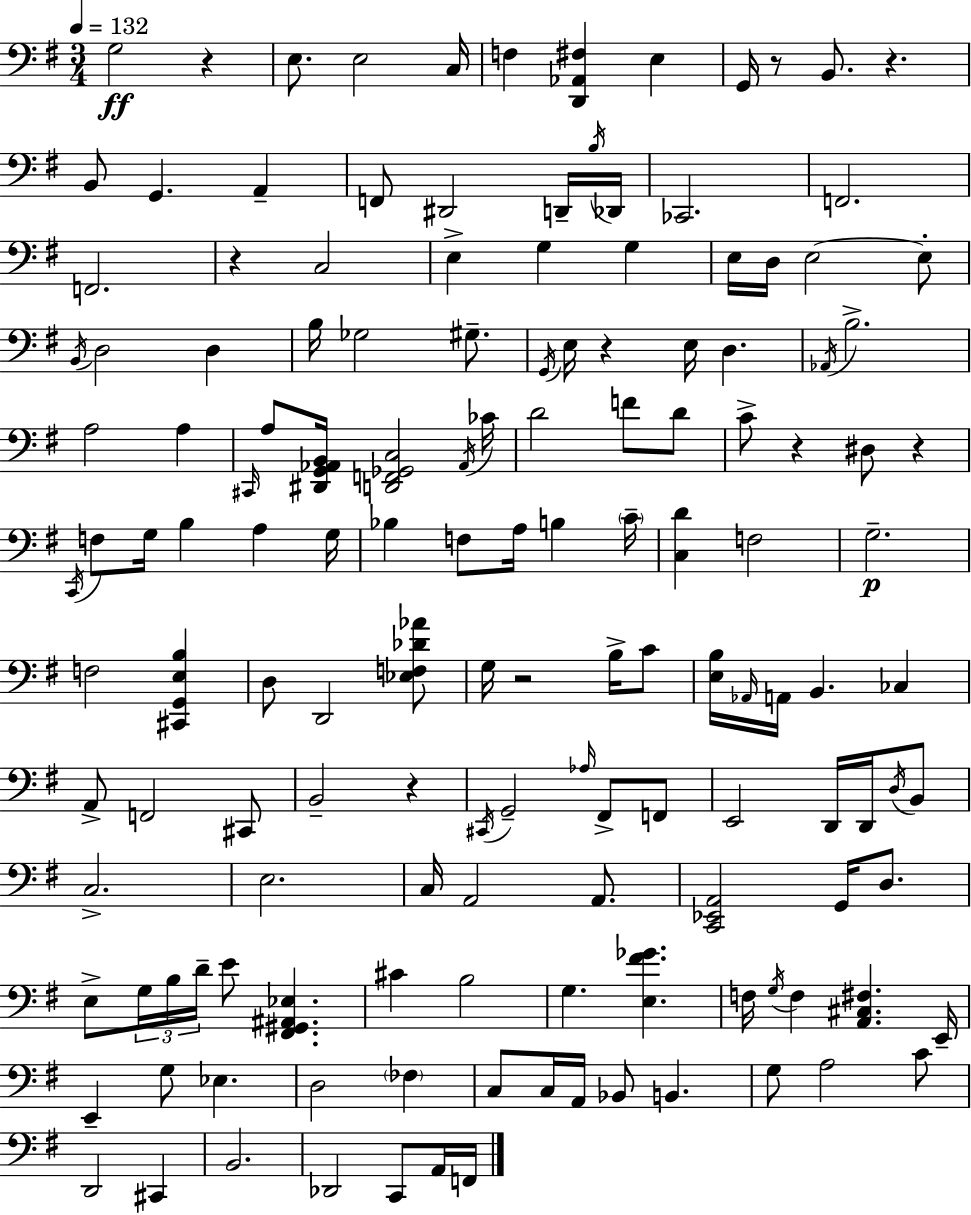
X:1
T:
M:3/4
L:1/8
Q:1/4=132
K:Em clef=bass
!ff!G,4 z2 | E,3/2 E,4 C,/2 | =F,2 [D,,_A,,^F,]2 E,2 | G,,/2 z B,,3/2 z3 |
B,, G,,3 !tenuto!A,,2 | =F,, ^D,,4 !tenuto!=D,,/2 {/B,/2} _D,,/2 | _C,,6 | =F,,6 |
=F,,6 | z2 C,4 | !accent!E,2 G,2 G,2 | E,/2 D,/2 E,4- .E, |
{/B,,/2} D,4 D,2 | B,/2 _G,4 !tenuto!^G,3/2 | {/G,,/2} E,/2 z2 E,/2 D,3 | {/_A,,/2} !accent!B,6 |
A,4 A,2 | {^C,,/2} A, [^D,,G,,_A,,B,,]/2 [=D,,=F,,_G,,=C,]4 {/_A,,/2} _C/2 | D4 =F D | !accent!C z2 ^D, z2 |
{/C,,/2} =F, G,/2 B,2 A,2 G,/2 | _B,2 =F, A,/2 =B,2 !tenuto!C/2 | [C,D]2 =F,4 | !p!!tenuto!G,6 |
=F,4 [^C,,G,,E,B,]2 | D, D,,4 [_E,=F,_D_A] | G,/2 z4 !accent!B,/2 C | [E,B,]/2 {_A,,/2} =A,,/2 B,,3 _C,2 |
!accent!A,, =F,,4 ^C,, | !tenuto!B,,4 z2 | {/^C,,/2} !tenuto!G,,4 {_A,/2} !accent!F,, =F,, | E,,4 D,,/2 D,,/2 {/D,/2} B,, |
!accent!C,6 | E,6 | C,/2 A,,4 A,,3/2 | [C,,_E,,A,,]4 G,,/2 D,3/2 |
!accent!E, (3G,/2 B,/2 !tenuto!D/2 E [F,,^G,,^A,,_E,]3 | ^C2 B,4 | G,3 [E,F_G]3 | =F,/2 {/G,/2} =F,2 [A,,^C,^F,]3 !tenuto!E,,/2 |
!tenuto!E,,2 G, _E,3 | D,4 _F,2 | C, C,/2 A,,/2 _B,, =B,,3 | G, A,4 C |
D,,4 ^C,,2 | B,,6 | _D,,4 C,, A,,/2 =F,,/2 |]